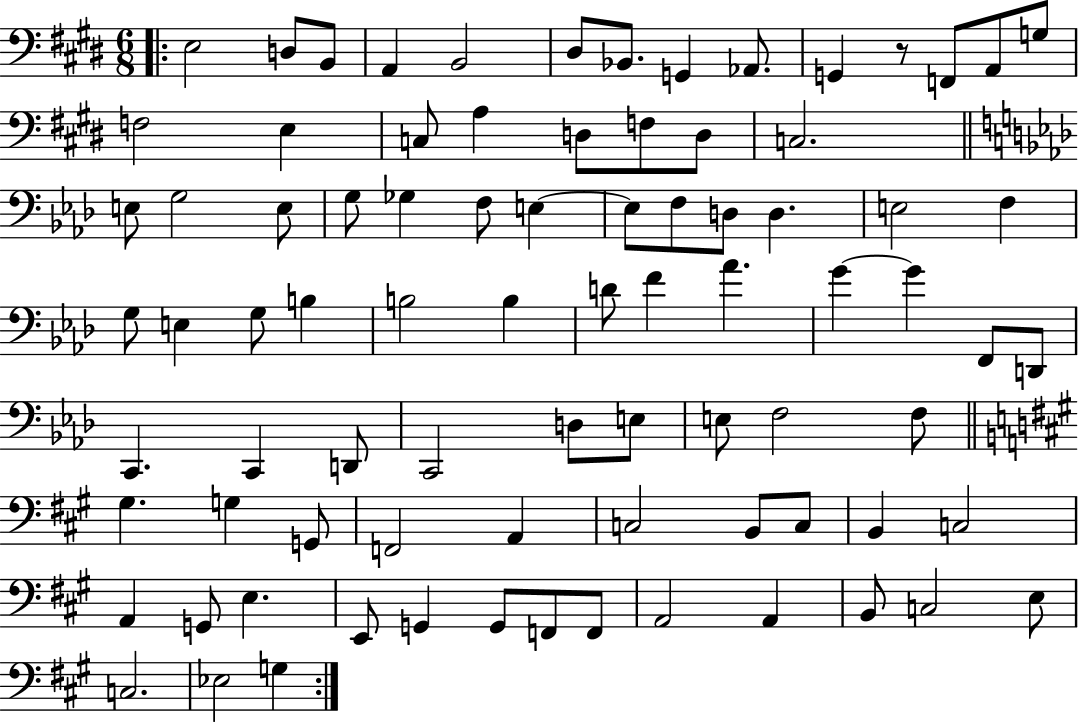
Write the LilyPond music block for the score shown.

{
  \clef bass
  \numericTimeSignature
  \time 6/8
  \key e \major
  \repeat volta 2 { \bar ".|:" e2 d8 b,8 | a,4 b,2 | dis8 bes,8. g,4 aes,8. | g,4 r8 f,8 a,8 g8 | \break f2 e4 | c8 a4 d8 f8 d8 | c2. | \bar "||" \break \key aes \major e8 g2 e8 | g8 ges4 f8 e4~ | e8 f8 d8 d4. | e2 f4 | \break g8 e4 g8 b4 | b2 b4 | d'8 f'4 aes'4. | g'4~ g'4 f,8 d,8 | \break c,4. c,4 d,8 | c,2 d8 e8 | e8 f2 f8 | \bar "||" \break \key a \major gis4. g4 g,8 | f,2 a,4 | c2 b,8 c8 | b,4 c2 | \break a,4 g,8 e4. | e,8 g,4 g,8 f,8 f,8 | a,2 a,4 | b,8 c2 e8 | \break c2. | ees2 g4 | }
}